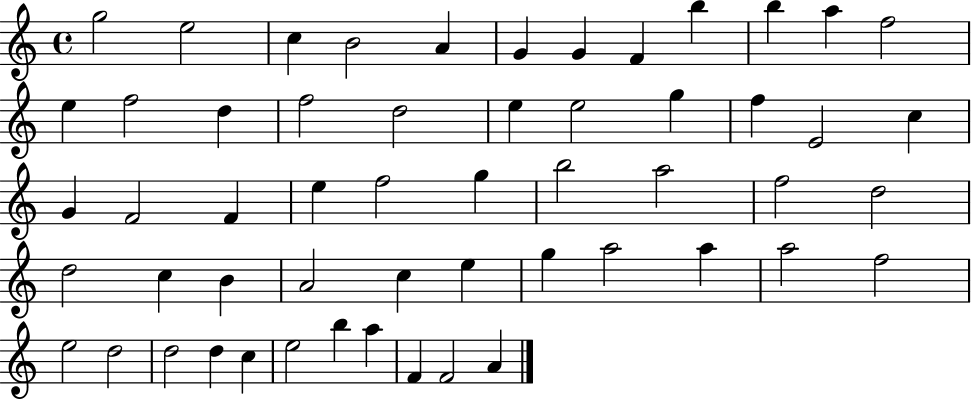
{
  \clef treble
  \time 4/4
  \defaultTimeSignature
  \key c \major
  g''2 e''2 | c''4 b'2 a'4 | g'4 g'4 f'4 b''4 | b''4 a''4 f''2 | \break e''4 f''2 d''4 | f''2 d''2 | e''4 e''2 g''4 | f''4 e'2 c''4 | \break g'4 f'2 f'4 | e''4 f''2 g''4 | b''2 a''2 | f''2 d''2 | \break d''2 c''4 b'4 | a'2 c''4 e''4 | g''4 a''2 a''4 | a''2 f''2 | \break e''2 d''2 | d''2 d''4 c''4 | e''2 b''4 a''4 | f'4 f'2 a'4 | \break \bar "|."
}